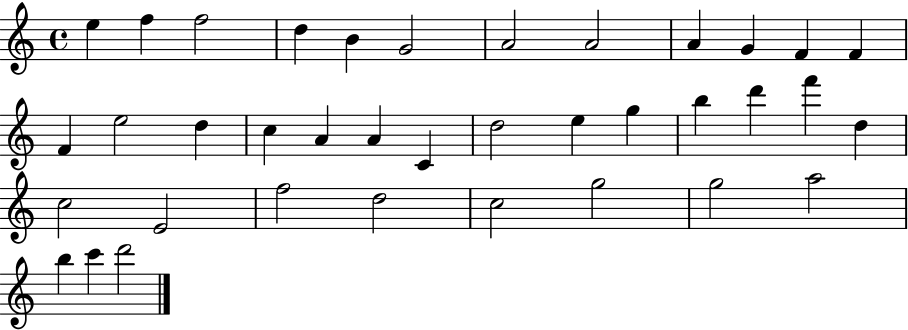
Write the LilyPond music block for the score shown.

{
  \clef treble
  \time 4/4
  \defaultTimeSignature
  \key c \major
  e''4 f''4 f''2 | d''4 b'4 g'2 | a'2 a'2 | a'4 g'4 f'4 f'4 | \break f'4 e''2 d''4 | c''4 a'4 a'4 c'4 | d''2 e''4 g''4 | b''4 d'''4 f'''4 d''4 | \break c''2 e'2 | f''2 d''2 | c''2 g''2 | g''2 a''2 | \break b''4 c'''4 d'''2 | \bar "|."
}